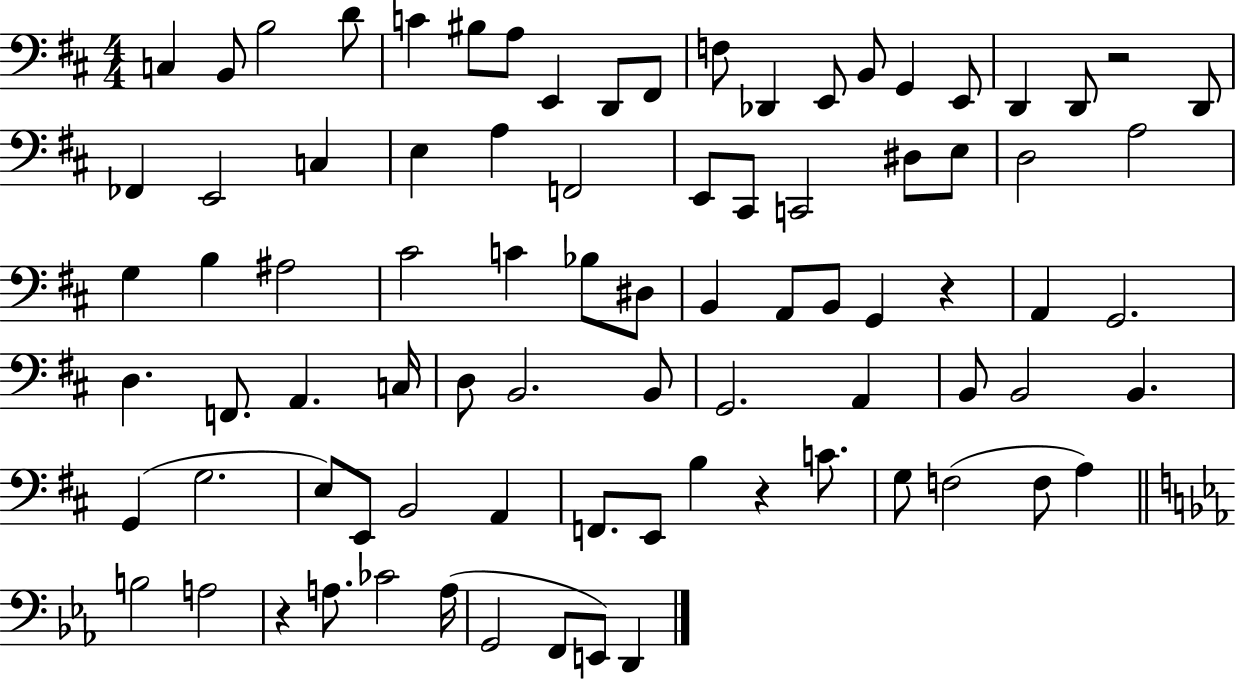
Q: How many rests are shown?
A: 4